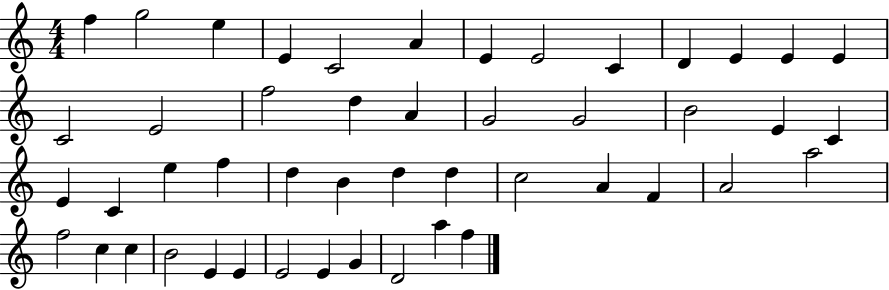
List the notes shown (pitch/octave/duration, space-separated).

F5/q G5/h E5/q E4/q C4/h A4/q E4/q E4/h C4/q D4/q E4/q E4/q E4/q C4/h E4/h F5/h D5/q A4/q G4/h G4/h B4/h E4/q C4/q E4/q C4/q E5/q F5/q D5/q B4/q D5/q D5/q C5/h A4/q F4/q A4/h A5/h F5/h C5/q C5/q B4/h E4/q E4/q E4/h E4/q G4/q D4/h A5/q F5/q